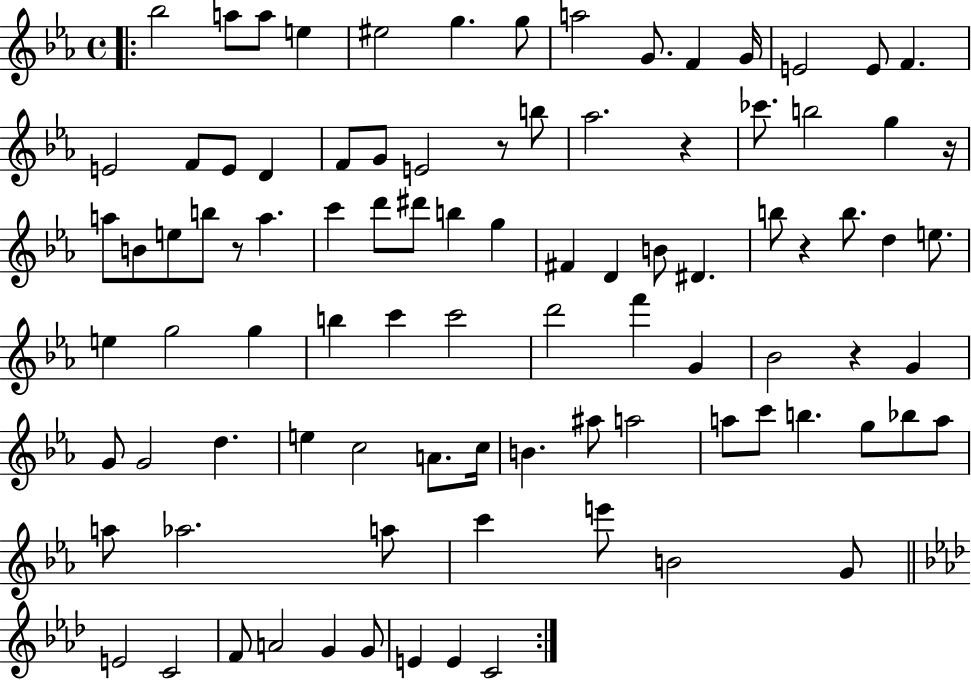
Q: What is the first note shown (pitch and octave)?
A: Bb5